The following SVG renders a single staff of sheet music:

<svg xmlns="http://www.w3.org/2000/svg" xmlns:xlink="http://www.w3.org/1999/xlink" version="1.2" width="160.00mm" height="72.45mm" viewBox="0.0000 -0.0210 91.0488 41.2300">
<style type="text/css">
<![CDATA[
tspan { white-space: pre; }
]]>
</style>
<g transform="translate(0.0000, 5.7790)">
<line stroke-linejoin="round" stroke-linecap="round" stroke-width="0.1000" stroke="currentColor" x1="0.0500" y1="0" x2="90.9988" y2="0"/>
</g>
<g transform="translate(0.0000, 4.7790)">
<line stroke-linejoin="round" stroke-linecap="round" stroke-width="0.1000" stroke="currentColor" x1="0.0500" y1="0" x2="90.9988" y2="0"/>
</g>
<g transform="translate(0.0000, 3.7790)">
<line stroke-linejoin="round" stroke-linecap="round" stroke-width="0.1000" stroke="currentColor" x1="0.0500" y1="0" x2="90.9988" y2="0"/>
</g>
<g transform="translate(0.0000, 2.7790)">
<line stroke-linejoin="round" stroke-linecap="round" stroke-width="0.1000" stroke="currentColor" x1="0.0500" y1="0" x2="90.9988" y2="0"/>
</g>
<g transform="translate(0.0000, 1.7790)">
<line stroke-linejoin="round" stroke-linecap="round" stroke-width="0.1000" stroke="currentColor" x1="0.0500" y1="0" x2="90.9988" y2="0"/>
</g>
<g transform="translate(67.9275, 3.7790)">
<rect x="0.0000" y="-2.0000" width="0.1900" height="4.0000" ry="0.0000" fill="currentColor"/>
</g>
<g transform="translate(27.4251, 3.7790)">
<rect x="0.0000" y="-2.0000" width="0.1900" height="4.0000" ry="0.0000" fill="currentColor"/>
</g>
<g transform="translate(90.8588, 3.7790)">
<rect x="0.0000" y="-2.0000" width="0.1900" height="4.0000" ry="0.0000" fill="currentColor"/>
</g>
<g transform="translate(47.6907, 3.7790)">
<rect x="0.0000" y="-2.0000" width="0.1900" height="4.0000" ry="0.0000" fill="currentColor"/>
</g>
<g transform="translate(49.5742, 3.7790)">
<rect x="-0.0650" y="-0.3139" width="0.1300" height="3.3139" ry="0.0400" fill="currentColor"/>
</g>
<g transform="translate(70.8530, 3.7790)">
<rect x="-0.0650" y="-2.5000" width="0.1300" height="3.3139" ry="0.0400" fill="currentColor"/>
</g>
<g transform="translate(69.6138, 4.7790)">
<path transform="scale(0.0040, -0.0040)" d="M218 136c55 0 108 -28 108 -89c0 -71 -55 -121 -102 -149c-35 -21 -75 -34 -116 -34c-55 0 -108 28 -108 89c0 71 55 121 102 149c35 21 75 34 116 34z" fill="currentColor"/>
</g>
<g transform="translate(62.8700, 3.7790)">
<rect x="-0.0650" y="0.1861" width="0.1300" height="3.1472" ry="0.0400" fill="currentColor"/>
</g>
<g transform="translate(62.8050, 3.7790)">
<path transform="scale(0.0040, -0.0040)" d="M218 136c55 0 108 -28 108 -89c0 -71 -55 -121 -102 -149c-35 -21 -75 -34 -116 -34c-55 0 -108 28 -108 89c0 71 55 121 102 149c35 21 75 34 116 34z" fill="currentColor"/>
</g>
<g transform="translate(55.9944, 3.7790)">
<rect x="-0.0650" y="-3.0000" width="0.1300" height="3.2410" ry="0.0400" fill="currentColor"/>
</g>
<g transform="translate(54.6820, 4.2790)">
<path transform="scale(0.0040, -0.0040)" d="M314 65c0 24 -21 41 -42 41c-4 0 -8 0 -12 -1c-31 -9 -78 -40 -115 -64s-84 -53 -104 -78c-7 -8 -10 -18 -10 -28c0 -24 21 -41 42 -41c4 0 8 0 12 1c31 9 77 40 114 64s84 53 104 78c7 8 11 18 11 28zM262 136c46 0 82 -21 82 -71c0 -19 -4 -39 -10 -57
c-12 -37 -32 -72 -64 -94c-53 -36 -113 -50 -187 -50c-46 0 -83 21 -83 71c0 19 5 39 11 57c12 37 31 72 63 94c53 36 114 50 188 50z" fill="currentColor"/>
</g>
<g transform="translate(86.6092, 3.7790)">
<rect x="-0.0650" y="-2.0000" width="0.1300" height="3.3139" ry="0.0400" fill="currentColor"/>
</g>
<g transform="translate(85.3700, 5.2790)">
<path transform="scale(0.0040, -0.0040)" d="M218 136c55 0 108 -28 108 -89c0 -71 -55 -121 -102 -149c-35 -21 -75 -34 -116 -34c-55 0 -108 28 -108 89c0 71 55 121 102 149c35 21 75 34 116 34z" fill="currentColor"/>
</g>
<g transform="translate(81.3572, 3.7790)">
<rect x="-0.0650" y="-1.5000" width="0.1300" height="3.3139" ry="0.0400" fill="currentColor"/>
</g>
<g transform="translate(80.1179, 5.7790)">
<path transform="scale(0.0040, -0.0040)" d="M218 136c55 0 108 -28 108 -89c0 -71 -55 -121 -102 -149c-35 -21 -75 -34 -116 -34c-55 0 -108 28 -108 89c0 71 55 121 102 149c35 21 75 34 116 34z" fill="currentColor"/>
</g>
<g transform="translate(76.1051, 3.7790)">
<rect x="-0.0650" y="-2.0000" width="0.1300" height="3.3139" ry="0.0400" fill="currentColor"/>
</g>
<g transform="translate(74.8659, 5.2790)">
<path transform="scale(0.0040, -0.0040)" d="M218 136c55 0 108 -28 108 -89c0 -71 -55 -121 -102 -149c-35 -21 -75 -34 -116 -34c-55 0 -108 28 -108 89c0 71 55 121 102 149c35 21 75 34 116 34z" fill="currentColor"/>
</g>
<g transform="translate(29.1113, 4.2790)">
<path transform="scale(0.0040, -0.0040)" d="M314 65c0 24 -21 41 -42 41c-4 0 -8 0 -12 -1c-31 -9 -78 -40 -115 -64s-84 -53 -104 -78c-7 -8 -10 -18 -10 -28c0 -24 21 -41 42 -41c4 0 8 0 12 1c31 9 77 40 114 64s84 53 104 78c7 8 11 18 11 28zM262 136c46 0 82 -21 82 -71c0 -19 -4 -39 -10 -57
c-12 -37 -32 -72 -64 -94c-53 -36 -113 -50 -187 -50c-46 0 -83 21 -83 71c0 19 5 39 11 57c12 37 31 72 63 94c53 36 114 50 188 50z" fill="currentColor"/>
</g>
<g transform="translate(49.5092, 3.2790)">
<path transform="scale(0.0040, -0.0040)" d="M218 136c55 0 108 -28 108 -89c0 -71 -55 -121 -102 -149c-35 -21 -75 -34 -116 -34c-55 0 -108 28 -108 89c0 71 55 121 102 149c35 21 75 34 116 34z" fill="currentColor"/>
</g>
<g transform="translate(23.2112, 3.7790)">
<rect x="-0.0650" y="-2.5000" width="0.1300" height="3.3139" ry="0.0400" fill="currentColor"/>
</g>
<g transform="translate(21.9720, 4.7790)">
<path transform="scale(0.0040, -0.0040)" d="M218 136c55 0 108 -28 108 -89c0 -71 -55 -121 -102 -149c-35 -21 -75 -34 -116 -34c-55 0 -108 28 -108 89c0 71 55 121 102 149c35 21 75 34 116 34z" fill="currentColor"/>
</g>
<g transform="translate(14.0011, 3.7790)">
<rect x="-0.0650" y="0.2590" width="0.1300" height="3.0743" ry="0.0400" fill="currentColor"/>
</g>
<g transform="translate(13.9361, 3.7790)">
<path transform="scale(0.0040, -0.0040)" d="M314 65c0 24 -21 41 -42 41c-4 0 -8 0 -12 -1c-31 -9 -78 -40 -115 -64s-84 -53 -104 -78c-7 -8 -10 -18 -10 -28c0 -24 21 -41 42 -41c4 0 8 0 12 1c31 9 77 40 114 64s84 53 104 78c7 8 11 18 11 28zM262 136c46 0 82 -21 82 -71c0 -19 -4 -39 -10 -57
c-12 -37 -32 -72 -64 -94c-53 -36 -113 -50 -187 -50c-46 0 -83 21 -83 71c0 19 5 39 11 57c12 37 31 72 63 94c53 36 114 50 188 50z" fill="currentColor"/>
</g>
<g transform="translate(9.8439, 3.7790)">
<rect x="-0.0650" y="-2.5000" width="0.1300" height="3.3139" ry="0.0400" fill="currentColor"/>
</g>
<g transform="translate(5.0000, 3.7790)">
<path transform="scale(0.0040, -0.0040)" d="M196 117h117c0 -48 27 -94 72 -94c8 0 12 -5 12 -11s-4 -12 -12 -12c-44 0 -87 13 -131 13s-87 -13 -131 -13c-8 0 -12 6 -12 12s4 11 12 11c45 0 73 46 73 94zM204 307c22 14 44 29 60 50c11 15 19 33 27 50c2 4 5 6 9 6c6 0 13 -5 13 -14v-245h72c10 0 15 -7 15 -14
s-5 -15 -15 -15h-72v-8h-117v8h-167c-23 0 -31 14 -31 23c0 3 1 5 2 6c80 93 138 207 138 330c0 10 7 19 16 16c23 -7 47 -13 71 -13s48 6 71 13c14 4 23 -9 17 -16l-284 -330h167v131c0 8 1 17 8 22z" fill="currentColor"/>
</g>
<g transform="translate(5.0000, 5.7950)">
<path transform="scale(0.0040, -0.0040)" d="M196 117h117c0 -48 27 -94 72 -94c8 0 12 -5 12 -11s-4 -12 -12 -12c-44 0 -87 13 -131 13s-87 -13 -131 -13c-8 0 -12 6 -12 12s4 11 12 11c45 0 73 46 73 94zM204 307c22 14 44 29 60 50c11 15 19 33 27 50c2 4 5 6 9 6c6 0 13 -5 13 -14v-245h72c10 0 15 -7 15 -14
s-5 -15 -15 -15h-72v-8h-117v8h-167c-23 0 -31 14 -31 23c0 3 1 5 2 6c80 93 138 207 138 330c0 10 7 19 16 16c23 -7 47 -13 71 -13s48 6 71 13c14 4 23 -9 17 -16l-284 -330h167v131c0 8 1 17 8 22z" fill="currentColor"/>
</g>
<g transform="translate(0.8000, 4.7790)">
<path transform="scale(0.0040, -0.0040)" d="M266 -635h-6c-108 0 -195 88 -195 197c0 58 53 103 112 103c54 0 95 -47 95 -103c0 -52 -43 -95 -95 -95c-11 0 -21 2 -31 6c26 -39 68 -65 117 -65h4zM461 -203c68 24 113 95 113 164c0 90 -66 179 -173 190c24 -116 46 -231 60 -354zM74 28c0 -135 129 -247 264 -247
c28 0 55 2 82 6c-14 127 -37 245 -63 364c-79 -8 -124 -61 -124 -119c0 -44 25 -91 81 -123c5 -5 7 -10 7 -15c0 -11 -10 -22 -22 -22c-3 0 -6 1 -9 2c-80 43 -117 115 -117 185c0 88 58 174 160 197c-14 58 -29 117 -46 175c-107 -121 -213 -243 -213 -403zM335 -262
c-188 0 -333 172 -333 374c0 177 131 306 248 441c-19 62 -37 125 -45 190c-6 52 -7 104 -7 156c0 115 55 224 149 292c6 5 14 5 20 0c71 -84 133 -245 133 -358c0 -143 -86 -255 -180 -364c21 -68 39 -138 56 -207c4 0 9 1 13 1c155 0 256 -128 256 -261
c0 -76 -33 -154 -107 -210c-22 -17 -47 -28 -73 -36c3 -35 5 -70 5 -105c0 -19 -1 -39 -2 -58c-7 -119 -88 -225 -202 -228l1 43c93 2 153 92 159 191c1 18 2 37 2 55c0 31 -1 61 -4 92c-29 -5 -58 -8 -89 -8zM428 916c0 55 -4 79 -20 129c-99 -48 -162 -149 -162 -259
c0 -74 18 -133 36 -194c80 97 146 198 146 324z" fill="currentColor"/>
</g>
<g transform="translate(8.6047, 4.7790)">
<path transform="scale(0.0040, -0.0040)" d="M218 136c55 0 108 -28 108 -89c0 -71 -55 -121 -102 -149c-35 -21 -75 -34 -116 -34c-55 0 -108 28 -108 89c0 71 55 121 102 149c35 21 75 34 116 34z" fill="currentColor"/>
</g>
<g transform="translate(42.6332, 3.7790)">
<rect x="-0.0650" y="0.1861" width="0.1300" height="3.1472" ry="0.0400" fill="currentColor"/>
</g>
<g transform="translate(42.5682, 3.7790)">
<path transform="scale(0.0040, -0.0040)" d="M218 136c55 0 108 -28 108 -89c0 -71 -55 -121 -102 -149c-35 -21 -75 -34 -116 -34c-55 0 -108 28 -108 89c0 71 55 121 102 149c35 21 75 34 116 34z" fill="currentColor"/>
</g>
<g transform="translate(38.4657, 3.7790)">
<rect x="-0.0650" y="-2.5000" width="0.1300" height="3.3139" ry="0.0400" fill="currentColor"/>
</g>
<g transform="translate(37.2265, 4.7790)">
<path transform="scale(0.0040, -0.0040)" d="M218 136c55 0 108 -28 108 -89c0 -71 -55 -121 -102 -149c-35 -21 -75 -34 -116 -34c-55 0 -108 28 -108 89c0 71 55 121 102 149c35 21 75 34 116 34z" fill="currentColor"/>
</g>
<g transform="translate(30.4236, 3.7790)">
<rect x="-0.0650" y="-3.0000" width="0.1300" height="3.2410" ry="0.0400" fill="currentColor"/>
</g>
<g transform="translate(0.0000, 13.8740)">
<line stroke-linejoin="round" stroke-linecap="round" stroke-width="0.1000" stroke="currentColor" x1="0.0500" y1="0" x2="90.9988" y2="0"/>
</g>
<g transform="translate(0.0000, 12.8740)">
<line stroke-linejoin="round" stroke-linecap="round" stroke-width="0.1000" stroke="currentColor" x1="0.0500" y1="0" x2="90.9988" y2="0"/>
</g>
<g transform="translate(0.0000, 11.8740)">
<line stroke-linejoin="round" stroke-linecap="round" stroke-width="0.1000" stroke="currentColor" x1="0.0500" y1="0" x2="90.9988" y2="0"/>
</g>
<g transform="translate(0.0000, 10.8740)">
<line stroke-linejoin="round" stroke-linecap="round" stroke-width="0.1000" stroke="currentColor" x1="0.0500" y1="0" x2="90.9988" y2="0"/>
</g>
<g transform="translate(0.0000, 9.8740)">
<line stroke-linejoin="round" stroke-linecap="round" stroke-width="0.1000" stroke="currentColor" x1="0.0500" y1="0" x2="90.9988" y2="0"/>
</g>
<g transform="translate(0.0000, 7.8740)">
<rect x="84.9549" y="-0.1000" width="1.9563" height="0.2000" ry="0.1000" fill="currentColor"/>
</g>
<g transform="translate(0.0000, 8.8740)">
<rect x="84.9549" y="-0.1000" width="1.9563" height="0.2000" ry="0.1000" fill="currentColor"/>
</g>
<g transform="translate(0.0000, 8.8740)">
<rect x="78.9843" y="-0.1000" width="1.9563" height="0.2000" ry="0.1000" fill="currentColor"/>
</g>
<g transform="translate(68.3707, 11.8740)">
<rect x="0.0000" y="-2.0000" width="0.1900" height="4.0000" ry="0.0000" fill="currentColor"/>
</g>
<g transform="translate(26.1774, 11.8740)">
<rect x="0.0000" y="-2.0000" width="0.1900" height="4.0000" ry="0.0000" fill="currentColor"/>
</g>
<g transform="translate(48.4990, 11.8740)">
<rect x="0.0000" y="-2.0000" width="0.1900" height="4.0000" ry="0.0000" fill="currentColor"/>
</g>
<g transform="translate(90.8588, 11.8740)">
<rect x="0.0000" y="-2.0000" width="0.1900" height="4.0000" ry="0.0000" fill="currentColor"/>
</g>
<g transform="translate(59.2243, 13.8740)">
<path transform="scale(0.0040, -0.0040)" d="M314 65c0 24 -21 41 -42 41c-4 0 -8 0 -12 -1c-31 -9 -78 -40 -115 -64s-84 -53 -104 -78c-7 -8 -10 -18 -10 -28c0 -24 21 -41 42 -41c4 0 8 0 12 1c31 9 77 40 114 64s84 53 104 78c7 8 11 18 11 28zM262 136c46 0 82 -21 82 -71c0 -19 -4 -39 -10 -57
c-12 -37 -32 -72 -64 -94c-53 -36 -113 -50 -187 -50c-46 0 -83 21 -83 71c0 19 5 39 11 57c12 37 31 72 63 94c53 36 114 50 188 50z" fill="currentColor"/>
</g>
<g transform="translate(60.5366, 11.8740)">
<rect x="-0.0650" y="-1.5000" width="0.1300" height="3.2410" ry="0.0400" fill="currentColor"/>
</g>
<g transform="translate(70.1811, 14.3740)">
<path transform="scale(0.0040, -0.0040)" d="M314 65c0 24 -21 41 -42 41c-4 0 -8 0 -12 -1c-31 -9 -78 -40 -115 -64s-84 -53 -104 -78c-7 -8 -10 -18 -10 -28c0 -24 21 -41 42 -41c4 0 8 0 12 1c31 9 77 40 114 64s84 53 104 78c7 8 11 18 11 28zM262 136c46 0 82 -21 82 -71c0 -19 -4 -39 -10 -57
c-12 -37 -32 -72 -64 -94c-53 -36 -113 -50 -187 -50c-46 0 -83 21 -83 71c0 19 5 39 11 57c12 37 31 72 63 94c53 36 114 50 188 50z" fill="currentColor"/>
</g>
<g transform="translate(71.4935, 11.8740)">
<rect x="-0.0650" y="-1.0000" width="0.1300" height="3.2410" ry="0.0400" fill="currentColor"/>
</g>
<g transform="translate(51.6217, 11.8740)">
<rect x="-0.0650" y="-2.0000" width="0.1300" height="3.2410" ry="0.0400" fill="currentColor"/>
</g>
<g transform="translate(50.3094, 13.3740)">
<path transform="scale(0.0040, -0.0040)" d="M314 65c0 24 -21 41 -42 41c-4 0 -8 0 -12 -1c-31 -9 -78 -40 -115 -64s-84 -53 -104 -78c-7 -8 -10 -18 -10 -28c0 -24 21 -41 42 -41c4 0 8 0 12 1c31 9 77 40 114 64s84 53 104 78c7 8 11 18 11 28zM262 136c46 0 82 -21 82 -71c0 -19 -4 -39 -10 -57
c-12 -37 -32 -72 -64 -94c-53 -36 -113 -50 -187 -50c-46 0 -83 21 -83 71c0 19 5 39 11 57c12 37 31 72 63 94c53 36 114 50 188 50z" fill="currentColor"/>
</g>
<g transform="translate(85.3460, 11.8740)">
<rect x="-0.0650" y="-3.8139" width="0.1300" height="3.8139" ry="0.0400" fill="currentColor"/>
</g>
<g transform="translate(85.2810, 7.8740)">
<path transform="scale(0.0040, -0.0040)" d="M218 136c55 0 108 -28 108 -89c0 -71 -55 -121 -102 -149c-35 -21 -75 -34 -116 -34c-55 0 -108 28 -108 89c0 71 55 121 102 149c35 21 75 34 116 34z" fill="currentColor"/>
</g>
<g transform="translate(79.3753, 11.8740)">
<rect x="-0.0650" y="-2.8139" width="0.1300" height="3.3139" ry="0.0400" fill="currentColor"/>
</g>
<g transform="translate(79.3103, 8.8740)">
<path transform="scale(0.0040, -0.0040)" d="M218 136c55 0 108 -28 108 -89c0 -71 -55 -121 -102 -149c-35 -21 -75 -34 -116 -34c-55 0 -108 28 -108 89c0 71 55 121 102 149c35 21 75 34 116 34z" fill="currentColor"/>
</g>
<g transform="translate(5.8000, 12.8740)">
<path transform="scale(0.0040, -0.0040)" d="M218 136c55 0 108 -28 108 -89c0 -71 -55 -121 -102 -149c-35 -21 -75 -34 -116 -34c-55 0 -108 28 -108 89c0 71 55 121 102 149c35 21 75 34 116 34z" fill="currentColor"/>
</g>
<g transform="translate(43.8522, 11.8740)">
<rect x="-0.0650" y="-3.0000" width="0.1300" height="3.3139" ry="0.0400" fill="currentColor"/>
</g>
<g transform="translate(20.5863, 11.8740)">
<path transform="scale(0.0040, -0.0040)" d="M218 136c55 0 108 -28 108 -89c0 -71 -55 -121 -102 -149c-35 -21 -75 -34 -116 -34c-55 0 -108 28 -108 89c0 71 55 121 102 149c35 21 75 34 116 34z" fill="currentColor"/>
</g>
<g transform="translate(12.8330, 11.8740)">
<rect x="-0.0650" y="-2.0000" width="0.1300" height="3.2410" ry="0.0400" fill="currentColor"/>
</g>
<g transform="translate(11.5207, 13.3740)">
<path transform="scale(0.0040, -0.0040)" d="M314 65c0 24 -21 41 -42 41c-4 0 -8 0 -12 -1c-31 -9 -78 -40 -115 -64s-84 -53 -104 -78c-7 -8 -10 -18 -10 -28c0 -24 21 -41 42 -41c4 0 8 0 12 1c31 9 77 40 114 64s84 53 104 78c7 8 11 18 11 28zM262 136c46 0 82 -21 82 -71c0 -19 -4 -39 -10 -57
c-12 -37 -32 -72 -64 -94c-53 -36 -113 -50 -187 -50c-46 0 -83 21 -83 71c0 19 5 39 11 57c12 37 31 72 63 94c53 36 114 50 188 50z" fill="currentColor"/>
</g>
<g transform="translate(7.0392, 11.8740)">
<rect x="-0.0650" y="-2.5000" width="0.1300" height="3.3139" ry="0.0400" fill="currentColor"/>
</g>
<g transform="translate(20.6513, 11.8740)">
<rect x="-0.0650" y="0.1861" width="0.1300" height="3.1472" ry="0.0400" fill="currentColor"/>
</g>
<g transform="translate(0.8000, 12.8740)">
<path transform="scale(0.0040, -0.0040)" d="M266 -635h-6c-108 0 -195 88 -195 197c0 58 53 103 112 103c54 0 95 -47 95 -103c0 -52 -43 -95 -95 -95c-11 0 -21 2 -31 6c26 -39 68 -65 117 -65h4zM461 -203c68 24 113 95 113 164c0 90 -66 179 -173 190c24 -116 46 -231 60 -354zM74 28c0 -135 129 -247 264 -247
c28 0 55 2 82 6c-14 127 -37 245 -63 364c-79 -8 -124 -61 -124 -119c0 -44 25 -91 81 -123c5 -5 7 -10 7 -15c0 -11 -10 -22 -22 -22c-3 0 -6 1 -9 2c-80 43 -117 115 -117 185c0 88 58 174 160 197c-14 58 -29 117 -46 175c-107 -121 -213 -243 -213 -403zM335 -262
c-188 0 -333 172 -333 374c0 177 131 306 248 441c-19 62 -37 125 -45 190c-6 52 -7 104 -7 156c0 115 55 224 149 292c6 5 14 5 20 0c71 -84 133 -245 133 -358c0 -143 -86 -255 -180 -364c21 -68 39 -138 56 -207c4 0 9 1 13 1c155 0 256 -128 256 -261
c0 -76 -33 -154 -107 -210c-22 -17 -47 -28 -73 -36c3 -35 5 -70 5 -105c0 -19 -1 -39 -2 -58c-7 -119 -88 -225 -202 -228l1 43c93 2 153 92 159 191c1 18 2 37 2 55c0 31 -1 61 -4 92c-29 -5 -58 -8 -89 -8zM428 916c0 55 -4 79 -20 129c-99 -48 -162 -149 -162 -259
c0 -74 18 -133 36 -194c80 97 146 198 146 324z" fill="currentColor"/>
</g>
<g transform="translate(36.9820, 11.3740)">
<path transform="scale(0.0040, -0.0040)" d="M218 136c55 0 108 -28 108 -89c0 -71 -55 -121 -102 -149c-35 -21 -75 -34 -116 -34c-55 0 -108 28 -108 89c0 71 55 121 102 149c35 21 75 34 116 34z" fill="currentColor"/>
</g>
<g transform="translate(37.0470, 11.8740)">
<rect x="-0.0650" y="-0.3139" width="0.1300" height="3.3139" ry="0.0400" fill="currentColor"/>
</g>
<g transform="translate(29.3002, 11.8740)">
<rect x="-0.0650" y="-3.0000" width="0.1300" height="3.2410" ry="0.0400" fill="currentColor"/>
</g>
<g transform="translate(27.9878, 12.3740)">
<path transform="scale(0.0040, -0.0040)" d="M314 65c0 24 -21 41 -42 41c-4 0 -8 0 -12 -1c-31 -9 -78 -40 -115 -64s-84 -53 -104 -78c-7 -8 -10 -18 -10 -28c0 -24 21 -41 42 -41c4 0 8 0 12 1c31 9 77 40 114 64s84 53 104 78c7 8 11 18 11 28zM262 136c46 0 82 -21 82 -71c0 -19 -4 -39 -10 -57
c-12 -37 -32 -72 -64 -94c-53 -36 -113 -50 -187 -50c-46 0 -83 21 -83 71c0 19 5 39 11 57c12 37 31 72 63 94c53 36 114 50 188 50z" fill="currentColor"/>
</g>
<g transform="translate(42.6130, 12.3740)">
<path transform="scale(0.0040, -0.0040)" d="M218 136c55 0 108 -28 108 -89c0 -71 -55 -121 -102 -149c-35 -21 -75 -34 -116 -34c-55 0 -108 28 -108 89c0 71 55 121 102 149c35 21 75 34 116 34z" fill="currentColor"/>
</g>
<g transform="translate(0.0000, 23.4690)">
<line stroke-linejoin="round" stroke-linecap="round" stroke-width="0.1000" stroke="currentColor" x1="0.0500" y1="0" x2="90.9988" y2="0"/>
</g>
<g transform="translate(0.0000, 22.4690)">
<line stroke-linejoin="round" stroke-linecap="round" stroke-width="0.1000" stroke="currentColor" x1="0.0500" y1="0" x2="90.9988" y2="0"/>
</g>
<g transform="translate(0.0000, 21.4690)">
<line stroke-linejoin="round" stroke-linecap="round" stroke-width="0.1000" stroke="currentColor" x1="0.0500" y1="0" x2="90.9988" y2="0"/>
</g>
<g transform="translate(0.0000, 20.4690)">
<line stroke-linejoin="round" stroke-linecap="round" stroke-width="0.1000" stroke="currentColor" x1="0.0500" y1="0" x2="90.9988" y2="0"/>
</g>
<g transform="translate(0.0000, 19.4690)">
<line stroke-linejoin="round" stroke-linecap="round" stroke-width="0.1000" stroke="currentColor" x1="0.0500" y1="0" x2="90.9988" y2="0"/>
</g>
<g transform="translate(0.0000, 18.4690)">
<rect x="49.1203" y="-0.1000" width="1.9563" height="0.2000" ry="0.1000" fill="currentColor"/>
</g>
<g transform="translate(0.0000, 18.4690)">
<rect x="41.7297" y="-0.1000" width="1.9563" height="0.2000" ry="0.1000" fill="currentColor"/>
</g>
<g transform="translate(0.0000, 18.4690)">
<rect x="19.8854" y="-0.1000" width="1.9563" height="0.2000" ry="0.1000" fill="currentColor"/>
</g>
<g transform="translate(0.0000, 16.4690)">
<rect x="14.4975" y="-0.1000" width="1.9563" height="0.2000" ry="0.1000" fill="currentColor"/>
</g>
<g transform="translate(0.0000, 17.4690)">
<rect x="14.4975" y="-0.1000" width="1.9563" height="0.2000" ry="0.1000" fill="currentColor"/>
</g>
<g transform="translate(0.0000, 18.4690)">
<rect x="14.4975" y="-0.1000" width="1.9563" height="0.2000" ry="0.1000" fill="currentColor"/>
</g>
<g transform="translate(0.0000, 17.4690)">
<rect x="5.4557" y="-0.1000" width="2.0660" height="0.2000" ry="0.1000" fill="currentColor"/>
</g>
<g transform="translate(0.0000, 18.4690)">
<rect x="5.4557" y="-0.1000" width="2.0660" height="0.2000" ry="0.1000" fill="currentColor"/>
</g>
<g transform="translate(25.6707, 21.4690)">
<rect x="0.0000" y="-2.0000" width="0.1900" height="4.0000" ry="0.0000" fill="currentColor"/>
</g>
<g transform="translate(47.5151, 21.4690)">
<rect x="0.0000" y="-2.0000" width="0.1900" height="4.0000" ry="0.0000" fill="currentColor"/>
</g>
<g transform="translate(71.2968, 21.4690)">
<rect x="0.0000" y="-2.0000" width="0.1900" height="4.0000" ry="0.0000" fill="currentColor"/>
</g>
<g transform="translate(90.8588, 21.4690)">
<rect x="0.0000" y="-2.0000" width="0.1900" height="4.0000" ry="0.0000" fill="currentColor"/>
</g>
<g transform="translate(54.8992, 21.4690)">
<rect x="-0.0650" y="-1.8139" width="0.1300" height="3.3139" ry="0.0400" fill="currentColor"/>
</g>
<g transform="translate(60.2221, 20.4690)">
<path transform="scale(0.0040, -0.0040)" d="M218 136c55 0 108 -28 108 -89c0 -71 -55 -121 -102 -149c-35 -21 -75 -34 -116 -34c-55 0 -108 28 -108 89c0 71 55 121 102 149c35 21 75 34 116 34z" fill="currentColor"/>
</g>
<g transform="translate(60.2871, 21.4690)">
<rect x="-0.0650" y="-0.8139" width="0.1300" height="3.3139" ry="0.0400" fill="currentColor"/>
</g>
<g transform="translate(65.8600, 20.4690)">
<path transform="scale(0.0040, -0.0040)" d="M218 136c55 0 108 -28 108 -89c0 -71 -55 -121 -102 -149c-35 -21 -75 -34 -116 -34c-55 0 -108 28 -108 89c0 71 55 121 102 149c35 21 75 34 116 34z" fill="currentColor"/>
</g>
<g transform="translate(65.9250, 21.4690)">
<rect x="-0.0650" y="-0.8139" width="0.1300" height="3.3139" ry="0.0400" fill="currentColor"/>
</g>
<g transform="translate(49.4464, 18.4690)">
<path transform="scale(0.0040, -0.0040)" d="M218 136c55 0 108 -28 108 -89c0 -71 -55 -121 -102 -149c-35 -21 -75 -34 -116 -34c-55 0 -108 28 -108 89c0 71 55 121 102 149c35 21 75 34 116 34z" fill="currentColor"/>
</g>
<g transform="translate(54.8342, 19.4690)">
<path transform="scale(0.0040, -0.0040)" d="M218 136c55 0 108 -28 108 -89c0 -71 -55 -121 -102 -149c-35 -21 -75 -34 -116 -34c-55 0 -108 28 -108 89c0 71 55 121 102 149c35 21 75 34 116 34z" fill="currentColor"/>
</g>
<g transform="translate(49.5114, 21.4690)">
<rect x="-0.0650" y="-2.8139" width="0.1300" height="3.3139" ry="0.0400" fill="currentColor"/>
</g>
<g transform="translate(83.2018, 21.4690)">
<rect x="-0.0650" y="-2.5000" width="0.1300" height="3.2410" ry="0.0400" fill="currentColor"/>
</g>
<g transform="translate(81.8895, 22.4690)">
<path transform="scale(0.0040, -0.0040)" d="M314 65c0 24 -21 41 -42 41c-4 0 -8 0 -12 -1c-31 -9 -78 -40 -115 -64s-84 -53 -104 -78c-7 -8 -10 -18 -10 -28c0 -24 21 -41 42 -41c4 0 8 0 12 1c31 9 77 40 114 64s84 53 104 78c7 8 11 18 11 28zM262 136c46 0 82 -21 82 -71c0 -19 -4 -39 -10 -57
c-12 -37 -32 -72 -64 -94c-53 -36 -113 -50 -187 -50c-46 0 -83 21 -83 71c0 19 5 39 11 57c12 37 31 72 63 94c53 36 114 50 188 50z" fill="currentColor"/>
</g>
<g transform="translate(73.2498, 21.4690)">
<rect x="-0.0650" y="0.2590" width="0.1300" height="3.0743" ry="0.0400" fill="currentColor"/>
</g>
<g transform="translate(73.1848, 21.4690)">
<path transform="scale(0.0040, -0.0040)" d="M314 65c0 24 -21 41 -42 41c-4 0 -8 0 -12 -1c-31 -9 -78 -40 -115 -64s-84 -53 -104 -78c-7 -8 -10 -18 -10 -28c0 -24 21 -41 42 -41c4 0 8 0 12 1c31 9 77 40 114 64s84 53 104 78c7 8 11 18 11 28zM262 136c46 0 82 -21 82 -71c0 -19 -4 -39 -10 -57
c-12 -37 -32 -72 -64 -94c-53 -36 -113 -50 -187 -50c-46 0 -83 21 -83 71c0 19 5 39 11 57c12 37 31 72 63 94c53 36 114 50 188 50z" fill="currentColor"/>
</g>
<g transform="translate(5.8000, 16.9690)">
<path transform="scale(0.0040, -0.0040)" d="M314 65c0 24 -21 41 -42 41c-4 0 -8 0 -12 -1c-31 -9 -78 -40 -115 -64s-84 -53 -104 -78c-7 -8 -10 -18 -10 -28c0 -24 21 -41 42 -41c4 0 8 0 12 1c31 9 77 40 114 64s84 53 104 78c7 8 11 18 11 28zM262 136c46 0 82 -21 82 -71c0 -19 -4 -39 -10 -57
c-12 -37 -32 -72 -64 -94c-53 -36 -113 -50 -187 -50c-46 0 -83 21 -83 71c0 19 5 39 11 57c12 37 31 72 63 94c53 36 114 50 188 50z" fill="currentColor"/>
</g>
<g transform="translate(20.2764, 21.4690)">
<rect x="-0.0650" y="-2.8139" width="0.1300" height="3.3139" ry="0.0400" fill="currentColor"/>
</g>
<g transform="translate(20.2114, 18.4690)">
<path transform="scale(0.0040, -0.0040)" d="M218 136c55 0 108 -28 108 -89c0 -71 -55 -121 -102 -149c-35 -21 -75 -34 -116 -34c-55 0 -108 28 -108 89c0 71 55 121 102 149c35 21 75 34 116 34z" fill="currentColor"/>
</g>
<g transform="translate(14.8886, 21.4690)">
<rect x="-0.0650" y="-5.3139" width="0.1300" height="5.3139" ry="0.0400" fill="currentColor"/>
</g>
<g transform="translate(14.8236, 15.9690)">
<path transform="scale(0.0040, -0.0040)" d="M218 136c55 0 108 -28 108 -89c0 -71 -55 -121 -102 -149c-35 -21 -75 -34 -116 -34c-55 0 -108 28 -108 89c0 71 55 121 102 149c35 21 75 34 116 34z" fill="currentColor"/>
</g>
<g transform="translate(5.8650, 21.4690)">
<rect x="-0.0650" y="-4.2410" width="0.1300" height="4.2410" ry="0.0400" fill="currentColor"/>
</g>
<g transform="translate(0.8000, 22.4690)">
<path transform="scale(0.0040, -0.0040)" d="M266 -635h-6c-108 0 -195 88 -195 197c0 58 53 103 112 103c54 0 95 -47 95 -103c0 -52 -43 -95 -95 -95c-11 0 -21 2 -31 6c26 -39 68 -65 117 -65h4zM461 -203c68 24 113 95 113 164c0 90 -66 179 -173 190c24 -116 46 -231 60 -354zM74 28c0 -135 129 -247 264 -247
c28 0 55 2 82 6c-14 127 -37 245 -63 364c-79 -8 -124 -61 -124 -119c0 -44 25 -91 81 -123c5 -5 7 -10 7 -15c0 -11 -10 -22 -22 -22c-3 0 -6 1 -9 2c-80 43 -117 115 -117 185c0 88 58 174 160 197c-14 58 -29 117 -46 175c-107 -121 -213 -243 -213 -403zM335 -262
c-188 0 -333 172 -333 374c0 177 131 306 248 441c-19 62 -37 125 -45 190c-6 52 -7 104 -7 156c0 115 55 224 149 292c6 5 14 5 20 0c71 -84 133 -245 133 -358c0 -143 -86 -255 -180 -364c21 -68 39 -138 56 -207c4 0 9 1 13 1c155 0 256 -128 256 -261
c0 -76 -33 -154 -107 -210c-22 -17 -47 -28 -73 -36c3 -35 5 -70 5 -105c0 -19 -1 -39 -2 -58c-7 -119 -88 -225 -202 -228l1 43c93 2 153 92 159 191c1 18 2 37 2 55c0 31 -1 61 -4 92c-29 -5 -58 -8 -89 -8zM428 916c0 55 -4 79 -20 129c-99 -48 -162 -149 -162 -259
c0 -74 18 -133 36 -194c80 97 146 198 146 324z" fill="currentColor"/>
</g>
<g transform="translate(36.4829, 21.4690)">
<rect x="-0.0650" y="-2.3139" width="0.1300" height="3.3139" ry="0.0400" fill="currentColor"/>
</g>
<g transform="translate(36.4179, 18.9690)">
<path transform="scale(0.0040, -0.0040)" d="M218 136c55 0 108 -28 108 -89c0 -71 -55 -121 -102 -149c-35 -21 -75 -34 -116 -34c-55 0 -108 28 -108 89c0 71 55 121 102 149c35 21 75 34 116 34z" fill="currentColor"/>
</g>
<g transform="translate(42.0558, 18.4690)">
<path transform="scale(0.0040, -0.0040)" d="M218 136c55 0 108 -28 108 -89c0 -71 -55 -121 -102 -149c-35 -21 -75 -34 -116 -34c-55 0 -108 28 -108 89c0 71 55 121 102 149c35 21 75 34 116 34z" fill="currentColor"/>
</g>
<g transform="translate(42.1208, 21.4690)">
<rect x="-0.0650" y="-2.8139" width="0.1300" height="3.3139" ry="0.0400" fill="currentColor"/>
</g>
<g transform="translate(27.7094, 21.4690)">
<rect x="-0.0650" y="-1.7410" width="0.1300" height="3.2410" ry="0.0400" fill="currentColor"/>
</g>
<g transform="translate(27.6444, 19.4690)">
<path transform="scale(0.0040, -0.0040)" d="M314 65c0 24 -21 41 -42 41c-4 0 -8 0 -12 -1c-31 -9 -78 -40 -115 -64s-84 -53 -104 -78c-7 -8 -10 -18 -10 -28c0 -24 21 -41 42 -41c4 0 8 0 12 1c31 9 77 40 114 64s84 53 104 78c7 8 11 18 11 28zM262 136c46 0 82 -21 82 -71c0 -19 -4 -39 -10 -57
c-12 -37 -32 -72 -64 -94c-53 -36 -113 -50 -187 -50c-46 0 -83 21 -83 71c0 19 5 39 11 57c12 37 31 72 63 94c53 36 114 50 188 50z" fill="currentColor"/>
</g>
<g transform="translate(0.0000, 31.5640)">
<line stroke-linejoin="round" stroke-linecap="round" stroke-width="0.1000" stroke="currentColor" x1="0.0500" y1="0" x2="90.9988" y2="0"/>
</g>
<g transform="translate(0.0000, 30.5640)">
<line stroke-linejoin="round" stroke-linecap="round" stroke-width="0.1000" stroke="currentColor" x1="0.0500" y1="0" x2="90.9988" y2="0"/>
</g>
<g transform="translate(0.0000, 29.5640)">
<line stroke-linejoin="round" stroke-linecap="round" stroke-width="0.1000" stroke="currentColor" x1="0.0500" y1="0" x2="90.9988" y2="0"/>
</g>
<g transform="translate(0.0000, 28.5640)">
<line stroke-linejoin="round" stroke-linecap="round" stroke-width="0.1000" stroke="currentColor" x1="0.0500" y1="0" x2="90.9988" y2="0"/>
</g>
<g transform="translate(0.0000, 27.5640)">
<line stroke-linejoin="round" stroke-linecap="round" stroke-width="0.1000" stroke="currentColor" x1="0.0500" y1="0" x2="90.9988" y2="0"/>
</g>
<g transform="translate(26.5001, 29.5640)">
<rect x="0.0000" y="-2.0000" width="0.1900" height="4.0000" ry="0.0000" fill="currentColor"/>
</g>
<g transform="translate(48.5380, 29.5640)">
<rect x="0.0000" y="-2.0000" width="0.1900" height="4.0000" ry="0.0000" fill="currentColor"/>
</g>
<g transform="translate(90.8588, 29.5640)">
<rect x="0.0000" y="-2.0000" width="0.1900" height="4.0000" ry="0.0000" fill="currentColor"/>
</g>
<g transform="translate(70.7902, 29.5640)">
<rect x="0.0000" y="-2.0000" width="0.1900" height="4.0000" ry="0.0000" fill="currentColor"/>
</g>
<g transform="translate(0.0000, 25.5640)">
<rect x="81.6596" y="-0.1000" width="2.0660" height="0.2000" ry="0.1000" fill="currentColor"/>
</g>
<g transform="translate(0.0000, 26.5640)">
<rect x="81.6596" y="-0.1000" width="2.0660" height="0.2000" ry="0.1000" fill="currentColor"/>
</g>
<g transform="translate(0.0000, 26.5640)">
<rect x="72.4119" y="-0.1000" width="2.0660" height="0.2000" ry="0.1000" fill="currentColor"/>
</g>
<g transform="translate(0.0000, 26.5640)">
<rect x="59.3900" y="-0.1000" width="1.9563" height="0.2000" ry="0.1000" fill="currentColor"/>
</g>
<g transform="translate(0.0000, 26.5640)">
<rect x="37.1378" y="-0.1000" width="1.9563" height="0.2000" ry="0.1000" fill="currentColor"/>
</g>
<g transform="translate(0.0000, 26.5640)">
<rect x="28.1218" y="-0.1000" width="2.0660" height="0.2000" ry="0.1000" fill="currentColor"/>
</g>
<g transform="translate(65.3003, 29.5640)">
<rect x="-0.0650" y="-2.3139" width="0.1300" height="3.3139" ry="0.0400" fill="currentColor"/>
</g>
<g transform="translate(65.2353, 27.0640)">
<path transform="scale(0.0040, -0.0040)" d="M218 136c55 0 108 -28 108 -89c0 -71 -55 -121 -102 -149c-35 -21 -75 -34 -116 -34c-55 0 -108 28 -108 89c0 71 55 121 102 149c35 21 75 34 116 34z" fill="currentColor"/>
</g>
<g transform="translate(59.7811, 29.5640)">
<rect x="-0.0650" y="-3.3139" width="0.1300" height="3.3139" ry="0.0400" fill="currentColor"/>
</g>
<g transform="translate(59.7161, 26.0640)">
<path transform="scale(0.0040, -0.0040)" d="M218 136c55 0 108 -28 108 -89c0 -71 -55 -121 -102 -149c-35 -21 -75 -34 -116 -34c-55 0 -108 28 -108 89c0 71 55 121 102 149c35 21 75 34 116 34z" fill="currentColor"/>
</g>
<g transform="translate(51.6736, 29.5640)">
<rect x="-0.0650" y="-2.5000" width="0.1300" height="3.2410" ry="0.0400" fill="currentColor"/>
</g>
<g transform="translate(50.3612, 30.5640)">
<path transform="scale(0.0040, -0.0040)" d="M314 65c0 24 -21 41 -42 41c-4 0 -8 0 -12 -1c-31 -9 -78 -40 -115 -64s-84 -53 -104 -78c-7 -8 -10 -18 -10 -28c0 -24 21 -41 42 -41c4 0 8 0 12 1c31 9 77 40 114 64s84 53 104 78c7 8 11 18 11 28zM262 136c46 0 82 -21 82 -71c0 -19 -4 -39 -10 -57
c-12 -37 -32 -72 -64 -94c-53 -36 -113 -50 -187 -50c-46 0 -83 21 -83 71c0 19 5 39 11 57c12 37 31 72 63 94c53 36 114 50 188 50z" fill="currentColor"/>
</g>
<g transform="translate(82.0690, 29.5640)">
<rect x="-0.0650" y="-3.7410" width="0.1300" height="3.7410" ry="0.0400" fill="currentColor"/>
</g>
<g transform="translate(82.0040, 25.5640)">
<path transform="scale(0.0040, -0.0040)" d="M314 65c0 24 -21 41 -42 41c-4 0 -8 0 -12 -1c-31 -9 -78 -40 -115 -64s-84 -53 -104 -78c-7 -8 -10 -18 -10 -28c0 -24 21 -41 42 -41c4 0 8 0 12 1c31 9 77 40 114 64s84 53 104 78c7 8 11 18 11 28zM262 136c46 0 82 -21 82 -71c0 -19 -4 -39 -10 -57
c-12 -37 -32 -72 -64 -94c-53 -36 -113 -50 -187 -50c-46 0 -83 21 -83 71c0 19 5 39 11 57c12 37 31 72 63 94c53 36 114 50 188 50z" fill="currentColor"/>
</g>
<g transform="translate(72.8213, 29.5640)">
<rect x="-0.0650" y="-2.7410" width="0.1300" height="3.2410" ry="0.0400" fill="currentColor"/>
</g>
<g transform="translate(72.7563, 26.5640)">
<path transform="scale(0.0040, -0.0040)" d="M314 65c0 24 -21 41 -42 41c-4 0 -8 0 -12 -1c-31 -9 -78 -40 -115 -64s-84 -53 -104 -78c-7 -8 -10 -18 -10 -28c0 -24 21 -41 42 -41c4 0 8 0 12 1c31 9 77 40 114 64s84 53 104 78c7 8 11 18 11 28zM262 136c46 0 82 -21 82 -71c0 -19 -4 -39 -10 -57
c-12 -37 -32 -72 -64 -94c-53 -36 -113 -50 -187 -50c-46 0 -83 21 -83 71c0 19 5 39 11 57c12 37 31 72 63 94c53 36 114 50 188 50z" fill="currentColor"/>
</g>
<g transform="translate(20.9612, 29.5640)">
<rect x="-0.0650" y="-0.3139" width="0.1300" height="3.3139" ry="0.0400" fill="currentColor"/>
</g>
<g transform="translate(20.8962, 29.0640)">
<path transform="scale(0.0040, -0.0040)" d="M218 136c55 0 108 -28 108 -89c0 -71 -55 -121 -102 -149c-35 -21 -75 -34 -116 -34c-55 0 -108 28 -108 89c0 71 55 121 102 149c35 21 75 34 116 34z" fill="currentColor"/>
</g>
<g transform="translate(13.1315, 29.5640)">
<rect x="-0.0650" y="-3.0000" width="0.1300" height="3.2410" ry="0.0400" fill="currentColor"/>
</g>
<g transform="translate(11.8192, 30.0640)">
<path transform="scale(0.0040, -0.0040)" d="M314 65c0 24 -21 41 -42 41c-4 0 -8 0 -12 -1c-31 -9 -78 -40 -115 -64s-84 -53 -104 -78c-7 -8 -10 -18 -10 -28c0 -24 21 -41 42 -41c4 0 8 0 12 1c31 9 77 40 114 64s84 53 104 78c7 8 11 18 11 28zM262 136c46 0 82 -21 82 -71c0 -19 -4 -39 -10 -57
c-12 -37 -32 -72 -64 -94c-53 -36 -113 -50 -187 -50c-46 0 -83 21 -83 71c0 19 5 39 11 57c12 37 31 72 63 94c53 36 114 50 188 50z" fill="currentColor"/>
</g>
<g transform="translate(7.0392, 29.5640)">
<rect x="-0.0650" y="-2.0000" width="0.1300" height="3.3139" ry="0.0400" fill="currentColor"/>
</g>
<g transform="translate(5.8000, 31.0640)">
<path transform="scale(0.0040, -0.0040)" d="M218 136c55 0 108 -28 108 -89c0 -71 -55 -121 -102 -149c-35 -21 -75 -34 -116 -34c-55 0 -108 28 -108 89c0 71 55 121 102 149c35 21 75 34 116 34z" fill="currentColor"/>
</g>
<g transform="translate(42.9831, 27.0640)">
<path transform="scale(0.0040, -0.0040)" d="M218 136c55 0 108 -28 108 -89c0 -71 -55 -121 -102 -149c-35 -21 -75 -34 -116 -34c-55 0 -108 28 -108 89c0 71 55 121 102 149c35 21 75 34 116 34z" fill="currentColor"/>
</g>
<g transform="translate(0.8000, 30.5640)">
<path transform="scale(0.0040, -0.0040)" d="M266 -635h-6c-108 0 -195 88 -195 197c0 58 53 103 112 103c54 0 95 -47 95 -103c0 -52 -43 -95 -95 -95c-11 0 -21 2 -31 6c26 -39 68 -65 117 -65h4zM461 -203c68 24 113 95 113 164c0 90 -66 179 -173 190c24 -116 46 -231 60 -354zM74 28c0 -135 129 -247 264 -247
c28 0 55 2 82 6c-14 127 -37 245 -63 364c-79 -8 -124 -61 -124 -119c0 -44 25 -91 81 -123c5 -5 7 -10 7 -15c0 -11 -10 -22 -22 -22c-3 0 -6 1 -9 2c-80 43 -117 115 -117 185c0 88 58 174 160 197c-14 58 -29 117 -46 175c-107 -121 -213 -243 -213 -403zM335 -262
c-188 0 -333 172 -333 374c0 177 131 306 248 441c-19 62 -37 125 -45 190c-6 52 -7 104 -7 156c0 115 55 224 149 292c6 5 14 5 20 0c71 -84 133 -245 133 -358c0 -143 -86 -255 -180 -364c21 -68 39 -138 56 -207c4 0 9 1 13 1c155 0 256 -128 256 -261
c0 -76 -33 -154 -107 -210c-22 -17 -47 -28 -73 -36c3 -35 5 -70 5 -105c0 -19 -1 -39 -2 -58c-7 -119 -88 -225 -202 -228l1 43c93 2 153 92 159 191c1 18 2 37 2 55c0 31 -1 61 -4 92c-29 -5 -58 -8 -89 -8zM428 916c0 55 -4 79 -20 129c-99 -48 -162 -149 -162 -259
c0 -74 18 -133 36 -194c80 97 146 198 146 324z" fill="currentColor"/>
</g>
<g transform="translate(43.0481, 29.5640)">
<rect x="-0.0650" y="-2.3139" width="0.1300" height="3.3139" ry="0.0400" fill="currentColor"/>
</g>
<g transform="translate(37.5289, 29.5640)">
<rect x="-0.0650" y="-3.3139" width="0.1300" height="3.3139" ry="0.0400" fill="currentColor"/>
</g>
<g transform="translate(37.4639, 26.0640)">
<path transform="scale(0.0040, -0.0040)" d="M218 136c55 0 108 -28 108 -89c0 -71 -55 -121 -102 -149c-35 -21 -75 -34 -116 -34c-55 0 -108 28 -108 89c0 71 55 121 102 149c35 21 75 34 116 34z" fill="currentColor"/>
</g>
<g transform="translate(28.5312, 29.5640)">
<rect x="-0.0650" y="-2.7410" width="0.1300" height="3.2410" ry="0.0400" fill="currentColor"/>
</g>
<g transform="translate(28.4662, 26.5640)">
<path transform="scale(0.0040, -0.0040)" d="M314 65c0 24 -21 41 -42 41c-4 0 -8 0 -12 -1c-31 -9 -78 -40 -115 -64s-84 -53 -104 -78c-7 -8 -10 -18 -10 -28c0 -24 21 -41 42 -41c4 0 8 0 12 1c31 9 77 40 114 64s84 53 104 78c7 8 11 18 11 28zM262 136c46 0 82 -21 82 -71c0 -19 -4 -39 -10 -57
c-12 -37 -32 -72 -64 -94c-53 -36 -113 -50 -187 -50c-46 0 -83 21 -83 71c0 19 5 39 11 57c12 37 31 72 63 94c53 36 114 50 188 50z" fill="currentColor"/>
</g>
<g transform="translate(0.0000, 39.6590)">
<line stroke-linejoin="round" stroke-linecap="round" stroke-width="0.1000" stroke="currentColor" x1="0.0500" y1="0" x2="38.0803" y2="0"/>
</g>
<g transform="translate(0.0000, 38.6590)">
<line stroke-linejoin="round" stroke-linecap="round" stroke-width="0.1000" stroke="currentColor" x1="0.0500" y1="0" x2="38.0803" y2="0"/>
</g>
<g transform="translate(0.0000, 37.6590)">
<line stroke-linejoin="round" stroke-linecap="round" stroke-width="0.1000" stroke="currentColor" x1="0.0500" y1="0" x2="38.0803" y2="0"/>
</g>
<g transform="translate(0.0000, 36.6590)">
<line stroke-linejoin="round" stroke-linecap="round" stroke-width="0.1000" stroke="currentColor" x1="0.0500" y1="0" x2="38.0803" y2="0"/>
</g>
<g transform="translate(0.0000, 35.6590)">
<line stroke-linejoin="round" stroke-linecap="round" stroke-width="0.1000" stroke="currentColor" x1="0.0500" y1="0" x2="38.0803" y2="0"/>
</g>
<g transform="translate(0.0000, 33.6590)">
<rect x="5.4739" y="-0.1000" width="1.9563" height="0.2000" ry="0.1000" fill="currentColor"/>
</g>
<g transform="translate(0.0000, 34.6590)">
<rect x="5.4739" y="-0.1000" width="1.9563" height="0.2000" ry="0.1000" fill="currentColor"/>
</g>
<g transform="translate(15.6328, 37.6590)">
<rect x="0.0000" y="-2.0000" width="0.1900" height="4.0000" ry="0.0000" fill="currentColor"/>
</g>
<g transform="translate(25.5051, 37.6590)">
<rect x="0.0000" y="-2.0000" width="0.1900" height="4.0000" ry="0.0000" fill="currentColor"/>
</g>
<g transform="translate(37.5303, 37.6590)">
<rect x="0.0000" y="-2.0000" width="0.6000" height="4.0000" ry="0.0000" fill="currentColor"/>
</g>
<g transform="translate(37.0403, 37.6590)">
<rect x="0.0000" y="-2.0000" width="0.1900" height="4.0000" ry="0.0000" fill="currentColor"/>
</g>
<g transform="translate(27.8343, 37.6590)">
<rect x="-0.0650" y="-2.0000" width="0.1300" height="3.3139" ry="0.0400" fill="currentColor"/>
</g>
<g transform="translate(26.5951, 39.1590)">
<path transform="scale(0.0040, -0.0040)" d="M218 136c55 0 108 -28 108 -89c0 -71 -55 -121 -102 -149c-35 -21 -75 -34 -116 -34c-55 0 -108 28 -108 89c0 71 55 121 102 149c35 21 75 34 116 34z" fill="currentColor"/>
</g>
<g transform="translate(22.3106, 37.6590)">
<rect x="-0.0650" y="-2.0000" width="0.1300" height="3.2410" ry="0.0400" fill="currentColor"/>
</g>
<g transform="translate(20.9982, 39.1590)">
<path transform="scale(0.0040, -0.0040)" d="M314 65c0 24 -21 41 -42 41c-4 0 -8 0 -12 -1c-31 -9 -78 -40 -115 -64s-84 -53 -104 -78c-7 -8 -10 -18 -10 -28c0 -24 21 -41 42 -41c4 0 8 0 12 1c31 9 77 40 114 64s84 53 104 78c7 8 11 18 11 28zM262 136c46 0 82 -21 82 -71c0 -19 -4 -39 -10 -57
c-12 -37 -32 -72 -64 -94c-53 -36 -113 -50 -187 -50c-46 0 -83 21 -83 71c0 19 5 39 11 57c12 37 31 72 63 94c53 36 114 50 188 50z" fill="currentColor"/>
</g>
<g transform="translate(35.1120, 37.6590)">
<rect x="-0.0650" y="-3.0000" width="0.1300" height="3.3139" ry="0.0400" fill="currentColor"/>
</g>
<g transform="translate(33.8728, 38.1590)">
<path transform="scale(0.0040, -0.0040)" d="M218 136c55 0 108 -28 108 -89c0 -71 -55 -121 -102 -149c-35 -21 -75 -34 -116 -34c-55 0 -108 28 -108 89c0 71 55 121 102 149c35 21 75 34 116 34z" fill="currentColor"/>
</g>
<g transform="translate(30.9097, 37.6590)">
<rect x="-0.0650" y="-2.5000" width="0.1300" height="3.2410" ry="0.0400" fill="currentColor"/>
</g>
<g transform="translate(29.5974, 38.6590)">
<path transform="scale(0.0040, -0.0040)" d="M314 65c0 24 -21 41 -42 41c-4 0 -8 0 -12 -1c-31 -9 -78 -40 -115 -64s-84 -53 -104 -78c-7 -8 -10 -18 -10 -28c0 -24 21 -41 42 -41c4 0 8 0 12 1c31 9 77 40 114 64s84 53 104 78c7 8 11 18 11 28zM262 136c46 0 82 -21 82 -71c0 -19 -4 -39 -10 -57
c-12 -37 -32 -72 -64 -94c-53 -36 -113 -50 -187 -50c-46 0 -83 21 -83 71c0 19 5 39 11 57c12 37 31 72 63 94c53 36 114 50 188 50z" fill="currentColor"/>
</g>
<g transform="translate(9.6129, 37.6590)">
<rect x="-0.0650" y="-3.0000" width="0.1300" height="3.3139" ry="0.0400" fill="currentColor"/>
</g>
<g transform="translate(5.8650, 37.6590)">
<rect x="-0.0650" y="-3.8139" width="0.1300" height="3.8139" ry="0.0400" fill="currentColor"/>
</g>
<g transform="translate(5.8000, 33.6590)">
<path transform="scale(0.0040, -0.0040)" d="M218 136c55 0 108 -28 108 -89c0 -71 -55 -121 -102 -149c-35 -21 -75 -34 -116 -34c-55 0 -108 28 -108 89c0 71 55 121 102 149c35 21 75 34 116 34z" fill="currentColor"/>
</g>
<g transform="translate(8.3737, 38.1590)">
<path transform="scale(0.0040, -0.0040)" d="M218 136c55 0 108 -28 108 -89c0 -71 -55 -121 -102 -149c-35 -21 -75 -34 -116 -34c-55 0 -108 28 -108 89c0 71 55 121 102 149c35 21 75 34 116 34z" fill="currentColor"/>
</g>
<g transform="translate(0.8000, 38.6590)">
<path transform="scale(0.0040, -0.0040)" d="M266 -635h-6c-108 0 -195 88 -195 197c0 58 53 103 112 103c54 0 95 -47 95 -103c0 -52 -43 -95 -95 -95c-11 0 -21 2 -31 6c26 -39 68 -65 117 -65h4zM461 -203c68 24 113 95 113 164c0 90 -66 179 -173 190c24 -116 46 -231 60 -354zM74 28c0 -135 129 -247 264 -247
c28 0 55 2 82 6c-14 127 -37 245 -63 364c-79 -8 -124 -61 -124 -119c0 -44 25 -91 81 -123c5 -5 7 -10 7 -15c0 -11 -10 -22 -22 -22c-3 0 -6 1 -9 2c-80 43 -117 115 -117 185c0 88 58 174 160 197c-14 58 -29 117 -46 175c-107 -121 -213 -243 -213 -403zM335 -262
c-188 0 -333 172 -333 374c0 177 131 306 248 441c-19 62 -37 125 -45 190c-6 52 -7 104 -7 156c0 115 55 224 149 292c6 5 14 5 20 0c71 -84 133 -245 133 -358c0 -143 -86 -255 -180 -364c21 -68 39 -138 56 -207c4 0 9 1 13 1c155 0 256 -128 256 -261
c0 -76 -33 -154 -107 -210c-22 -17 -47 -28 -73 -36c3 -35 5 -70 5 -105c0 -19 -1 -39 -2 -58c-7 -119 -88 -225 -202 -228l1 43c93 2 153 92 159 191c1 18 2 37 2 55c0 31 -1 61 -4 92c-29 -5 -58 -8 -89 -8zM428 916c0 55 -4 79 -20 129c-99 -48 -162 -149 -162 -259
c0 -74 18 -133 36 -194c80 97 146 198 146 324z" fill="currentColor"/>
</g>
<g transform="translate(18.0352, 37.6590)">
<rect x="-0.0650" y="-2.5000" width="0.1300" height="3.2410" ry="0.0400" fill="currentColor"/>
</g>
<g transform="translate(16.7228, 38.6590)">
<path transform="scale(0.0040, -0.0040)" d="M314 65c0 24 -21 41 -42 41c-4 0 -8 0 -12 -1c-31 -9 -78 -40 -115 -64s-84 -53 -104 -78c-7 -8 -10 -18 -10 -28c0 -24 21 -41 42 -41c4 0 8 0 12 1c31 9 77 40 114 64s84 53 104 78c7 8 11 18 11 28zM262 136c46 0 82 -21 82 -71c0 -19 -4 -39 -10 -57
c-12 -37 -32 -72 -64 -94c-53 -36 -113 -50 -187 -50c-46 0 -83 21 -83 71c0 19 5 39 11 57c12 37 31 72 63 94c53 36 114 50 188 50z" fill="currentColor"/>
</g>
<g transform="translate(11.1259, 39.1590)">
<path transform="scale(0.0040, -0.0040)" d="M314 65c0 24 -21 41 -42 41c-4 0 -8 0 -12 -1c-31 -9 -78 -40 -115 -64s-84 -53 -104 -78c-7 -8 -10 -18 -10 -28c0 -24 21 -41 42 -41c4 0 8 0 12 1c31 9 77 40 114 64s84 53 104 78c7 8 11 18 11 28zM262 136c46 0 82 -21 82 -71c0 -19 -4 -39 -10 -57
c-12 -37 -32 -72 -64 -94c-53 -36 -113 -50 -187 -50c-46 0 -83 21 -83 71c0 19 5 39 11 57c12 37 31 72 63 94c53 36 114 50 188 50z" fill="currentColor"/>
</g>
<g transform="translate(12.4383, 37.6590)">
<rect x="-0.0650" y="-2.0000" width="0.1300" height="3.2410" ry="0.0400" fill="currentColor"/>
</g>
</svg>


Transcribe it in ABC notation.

X:1
T:
M:4/4
L:1/8
K:C
G2 B4 G2 | A4 G2 B2 | c2 A4 B2 | G2 F2 E2 F2 |
G2 F4 B2 | A4 c2 A2 | F4 E4 | D4 a2 c'2 |
d'4 f'2 a2 | f4 g2 a2 | a2 f2 d2 d2 | B4 G4 |
F2 A4 c2 | a4 b2 g2 | G4 b2 g2 | a4 c'4 |
c'2 A2 F4 | G4 F4 | F2 G4 A2 |]